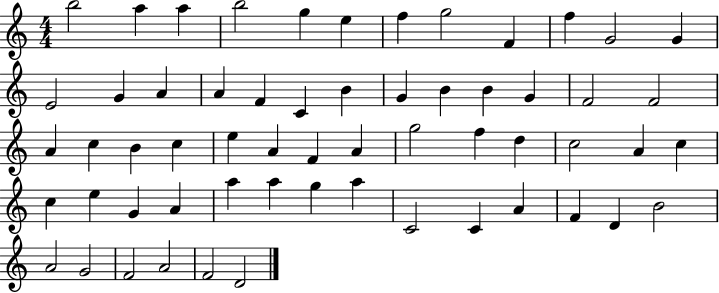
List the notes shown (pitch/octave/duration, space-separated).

B5/h A5/q A5/q B5/h G5/q E5/q F5/q G5/h F4/q F5/q G4/h G4/q E4/h G4/q A4/q A4/q F4/q C4/q B4/q G4/q B4/q B4/q G4/q F4/h F4/h A4/q C5/q B4/q C5/q E5/q A4/q F4/q A4/q G5/h F5/q D5/q C5/h A4/q C5/q C5/q E5/q G4/q A4/q A5/q A5/q G5/q A5/q C4/h C4/q A4/q F4/q D4/q B4/h A4/h G4/h F4/h A4/h F4/h D4/h